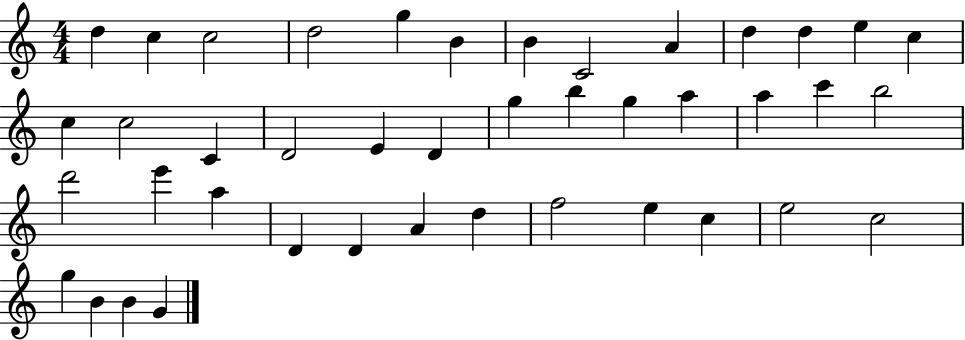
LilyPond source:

{
  \clef treble
  \numericTimeSignature
  \time 4/4
  \key c \major
  d''4 c''4 c''2 | d''2 g''4 b'4 | b'4 c'2 a'4 | d''4 d''4 e''4 c''4 | \break c''4 c''2 c'4 | d'2 e'4 d'4 | g''4 b''4 g''4 a''4 | a''4 c'''4 b''2 | \break d'''2 e'''4 a''4 | d'4 d'4 a'4 d''4 | f''2 e''4 c''4 | e''2 c''2 | \break g''4 b'4 b'4 g'4 | \bar "|."
}